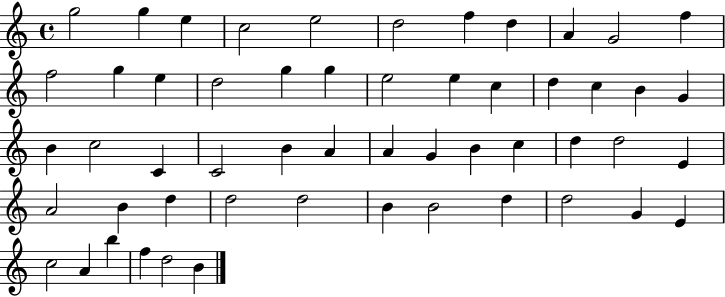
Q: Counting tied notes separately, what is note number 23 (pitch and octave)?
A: B4